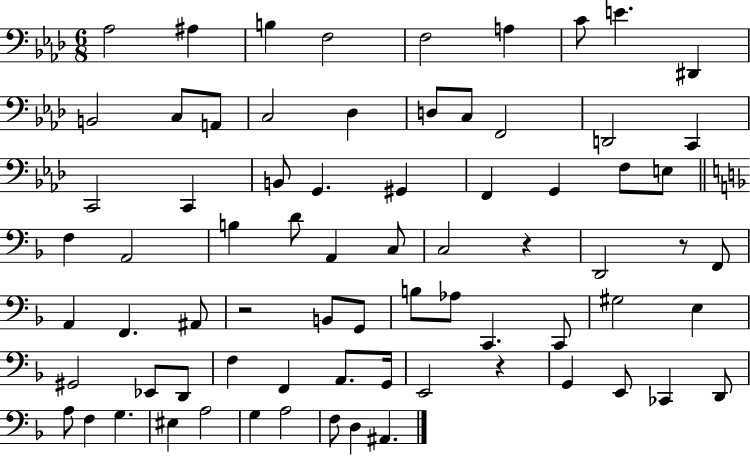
Ab3/h A#3/q B3/q F3/h F3/h A3/q C4/e E4/q. D#2/q B2/h C3/e A2/e C3/h Db3/q D3/e C3/e F2/h D2/h C2/q C2/h C2/q B2/e G2/q. G#2/q F2/q G2/q F3/e E3/e F3/q A2/h B3/q D4/e A2/q C3/e C3/h R/q D2/h R/e F2/e A2/q F2/q. A#2/e R/h B2/e G2/e B3/e Ab3/e C2/q. C2/e G#3/h E3/q G#2/h Eb2/e D2/e F3/q F2/q A2/e. G2/s E2/h R/q G2/q E2/e Cb2/q D2/e A3/e F3/q G3/q. E#3/q A3/h G3/q A3/h F3/e D3/q A#2/q.